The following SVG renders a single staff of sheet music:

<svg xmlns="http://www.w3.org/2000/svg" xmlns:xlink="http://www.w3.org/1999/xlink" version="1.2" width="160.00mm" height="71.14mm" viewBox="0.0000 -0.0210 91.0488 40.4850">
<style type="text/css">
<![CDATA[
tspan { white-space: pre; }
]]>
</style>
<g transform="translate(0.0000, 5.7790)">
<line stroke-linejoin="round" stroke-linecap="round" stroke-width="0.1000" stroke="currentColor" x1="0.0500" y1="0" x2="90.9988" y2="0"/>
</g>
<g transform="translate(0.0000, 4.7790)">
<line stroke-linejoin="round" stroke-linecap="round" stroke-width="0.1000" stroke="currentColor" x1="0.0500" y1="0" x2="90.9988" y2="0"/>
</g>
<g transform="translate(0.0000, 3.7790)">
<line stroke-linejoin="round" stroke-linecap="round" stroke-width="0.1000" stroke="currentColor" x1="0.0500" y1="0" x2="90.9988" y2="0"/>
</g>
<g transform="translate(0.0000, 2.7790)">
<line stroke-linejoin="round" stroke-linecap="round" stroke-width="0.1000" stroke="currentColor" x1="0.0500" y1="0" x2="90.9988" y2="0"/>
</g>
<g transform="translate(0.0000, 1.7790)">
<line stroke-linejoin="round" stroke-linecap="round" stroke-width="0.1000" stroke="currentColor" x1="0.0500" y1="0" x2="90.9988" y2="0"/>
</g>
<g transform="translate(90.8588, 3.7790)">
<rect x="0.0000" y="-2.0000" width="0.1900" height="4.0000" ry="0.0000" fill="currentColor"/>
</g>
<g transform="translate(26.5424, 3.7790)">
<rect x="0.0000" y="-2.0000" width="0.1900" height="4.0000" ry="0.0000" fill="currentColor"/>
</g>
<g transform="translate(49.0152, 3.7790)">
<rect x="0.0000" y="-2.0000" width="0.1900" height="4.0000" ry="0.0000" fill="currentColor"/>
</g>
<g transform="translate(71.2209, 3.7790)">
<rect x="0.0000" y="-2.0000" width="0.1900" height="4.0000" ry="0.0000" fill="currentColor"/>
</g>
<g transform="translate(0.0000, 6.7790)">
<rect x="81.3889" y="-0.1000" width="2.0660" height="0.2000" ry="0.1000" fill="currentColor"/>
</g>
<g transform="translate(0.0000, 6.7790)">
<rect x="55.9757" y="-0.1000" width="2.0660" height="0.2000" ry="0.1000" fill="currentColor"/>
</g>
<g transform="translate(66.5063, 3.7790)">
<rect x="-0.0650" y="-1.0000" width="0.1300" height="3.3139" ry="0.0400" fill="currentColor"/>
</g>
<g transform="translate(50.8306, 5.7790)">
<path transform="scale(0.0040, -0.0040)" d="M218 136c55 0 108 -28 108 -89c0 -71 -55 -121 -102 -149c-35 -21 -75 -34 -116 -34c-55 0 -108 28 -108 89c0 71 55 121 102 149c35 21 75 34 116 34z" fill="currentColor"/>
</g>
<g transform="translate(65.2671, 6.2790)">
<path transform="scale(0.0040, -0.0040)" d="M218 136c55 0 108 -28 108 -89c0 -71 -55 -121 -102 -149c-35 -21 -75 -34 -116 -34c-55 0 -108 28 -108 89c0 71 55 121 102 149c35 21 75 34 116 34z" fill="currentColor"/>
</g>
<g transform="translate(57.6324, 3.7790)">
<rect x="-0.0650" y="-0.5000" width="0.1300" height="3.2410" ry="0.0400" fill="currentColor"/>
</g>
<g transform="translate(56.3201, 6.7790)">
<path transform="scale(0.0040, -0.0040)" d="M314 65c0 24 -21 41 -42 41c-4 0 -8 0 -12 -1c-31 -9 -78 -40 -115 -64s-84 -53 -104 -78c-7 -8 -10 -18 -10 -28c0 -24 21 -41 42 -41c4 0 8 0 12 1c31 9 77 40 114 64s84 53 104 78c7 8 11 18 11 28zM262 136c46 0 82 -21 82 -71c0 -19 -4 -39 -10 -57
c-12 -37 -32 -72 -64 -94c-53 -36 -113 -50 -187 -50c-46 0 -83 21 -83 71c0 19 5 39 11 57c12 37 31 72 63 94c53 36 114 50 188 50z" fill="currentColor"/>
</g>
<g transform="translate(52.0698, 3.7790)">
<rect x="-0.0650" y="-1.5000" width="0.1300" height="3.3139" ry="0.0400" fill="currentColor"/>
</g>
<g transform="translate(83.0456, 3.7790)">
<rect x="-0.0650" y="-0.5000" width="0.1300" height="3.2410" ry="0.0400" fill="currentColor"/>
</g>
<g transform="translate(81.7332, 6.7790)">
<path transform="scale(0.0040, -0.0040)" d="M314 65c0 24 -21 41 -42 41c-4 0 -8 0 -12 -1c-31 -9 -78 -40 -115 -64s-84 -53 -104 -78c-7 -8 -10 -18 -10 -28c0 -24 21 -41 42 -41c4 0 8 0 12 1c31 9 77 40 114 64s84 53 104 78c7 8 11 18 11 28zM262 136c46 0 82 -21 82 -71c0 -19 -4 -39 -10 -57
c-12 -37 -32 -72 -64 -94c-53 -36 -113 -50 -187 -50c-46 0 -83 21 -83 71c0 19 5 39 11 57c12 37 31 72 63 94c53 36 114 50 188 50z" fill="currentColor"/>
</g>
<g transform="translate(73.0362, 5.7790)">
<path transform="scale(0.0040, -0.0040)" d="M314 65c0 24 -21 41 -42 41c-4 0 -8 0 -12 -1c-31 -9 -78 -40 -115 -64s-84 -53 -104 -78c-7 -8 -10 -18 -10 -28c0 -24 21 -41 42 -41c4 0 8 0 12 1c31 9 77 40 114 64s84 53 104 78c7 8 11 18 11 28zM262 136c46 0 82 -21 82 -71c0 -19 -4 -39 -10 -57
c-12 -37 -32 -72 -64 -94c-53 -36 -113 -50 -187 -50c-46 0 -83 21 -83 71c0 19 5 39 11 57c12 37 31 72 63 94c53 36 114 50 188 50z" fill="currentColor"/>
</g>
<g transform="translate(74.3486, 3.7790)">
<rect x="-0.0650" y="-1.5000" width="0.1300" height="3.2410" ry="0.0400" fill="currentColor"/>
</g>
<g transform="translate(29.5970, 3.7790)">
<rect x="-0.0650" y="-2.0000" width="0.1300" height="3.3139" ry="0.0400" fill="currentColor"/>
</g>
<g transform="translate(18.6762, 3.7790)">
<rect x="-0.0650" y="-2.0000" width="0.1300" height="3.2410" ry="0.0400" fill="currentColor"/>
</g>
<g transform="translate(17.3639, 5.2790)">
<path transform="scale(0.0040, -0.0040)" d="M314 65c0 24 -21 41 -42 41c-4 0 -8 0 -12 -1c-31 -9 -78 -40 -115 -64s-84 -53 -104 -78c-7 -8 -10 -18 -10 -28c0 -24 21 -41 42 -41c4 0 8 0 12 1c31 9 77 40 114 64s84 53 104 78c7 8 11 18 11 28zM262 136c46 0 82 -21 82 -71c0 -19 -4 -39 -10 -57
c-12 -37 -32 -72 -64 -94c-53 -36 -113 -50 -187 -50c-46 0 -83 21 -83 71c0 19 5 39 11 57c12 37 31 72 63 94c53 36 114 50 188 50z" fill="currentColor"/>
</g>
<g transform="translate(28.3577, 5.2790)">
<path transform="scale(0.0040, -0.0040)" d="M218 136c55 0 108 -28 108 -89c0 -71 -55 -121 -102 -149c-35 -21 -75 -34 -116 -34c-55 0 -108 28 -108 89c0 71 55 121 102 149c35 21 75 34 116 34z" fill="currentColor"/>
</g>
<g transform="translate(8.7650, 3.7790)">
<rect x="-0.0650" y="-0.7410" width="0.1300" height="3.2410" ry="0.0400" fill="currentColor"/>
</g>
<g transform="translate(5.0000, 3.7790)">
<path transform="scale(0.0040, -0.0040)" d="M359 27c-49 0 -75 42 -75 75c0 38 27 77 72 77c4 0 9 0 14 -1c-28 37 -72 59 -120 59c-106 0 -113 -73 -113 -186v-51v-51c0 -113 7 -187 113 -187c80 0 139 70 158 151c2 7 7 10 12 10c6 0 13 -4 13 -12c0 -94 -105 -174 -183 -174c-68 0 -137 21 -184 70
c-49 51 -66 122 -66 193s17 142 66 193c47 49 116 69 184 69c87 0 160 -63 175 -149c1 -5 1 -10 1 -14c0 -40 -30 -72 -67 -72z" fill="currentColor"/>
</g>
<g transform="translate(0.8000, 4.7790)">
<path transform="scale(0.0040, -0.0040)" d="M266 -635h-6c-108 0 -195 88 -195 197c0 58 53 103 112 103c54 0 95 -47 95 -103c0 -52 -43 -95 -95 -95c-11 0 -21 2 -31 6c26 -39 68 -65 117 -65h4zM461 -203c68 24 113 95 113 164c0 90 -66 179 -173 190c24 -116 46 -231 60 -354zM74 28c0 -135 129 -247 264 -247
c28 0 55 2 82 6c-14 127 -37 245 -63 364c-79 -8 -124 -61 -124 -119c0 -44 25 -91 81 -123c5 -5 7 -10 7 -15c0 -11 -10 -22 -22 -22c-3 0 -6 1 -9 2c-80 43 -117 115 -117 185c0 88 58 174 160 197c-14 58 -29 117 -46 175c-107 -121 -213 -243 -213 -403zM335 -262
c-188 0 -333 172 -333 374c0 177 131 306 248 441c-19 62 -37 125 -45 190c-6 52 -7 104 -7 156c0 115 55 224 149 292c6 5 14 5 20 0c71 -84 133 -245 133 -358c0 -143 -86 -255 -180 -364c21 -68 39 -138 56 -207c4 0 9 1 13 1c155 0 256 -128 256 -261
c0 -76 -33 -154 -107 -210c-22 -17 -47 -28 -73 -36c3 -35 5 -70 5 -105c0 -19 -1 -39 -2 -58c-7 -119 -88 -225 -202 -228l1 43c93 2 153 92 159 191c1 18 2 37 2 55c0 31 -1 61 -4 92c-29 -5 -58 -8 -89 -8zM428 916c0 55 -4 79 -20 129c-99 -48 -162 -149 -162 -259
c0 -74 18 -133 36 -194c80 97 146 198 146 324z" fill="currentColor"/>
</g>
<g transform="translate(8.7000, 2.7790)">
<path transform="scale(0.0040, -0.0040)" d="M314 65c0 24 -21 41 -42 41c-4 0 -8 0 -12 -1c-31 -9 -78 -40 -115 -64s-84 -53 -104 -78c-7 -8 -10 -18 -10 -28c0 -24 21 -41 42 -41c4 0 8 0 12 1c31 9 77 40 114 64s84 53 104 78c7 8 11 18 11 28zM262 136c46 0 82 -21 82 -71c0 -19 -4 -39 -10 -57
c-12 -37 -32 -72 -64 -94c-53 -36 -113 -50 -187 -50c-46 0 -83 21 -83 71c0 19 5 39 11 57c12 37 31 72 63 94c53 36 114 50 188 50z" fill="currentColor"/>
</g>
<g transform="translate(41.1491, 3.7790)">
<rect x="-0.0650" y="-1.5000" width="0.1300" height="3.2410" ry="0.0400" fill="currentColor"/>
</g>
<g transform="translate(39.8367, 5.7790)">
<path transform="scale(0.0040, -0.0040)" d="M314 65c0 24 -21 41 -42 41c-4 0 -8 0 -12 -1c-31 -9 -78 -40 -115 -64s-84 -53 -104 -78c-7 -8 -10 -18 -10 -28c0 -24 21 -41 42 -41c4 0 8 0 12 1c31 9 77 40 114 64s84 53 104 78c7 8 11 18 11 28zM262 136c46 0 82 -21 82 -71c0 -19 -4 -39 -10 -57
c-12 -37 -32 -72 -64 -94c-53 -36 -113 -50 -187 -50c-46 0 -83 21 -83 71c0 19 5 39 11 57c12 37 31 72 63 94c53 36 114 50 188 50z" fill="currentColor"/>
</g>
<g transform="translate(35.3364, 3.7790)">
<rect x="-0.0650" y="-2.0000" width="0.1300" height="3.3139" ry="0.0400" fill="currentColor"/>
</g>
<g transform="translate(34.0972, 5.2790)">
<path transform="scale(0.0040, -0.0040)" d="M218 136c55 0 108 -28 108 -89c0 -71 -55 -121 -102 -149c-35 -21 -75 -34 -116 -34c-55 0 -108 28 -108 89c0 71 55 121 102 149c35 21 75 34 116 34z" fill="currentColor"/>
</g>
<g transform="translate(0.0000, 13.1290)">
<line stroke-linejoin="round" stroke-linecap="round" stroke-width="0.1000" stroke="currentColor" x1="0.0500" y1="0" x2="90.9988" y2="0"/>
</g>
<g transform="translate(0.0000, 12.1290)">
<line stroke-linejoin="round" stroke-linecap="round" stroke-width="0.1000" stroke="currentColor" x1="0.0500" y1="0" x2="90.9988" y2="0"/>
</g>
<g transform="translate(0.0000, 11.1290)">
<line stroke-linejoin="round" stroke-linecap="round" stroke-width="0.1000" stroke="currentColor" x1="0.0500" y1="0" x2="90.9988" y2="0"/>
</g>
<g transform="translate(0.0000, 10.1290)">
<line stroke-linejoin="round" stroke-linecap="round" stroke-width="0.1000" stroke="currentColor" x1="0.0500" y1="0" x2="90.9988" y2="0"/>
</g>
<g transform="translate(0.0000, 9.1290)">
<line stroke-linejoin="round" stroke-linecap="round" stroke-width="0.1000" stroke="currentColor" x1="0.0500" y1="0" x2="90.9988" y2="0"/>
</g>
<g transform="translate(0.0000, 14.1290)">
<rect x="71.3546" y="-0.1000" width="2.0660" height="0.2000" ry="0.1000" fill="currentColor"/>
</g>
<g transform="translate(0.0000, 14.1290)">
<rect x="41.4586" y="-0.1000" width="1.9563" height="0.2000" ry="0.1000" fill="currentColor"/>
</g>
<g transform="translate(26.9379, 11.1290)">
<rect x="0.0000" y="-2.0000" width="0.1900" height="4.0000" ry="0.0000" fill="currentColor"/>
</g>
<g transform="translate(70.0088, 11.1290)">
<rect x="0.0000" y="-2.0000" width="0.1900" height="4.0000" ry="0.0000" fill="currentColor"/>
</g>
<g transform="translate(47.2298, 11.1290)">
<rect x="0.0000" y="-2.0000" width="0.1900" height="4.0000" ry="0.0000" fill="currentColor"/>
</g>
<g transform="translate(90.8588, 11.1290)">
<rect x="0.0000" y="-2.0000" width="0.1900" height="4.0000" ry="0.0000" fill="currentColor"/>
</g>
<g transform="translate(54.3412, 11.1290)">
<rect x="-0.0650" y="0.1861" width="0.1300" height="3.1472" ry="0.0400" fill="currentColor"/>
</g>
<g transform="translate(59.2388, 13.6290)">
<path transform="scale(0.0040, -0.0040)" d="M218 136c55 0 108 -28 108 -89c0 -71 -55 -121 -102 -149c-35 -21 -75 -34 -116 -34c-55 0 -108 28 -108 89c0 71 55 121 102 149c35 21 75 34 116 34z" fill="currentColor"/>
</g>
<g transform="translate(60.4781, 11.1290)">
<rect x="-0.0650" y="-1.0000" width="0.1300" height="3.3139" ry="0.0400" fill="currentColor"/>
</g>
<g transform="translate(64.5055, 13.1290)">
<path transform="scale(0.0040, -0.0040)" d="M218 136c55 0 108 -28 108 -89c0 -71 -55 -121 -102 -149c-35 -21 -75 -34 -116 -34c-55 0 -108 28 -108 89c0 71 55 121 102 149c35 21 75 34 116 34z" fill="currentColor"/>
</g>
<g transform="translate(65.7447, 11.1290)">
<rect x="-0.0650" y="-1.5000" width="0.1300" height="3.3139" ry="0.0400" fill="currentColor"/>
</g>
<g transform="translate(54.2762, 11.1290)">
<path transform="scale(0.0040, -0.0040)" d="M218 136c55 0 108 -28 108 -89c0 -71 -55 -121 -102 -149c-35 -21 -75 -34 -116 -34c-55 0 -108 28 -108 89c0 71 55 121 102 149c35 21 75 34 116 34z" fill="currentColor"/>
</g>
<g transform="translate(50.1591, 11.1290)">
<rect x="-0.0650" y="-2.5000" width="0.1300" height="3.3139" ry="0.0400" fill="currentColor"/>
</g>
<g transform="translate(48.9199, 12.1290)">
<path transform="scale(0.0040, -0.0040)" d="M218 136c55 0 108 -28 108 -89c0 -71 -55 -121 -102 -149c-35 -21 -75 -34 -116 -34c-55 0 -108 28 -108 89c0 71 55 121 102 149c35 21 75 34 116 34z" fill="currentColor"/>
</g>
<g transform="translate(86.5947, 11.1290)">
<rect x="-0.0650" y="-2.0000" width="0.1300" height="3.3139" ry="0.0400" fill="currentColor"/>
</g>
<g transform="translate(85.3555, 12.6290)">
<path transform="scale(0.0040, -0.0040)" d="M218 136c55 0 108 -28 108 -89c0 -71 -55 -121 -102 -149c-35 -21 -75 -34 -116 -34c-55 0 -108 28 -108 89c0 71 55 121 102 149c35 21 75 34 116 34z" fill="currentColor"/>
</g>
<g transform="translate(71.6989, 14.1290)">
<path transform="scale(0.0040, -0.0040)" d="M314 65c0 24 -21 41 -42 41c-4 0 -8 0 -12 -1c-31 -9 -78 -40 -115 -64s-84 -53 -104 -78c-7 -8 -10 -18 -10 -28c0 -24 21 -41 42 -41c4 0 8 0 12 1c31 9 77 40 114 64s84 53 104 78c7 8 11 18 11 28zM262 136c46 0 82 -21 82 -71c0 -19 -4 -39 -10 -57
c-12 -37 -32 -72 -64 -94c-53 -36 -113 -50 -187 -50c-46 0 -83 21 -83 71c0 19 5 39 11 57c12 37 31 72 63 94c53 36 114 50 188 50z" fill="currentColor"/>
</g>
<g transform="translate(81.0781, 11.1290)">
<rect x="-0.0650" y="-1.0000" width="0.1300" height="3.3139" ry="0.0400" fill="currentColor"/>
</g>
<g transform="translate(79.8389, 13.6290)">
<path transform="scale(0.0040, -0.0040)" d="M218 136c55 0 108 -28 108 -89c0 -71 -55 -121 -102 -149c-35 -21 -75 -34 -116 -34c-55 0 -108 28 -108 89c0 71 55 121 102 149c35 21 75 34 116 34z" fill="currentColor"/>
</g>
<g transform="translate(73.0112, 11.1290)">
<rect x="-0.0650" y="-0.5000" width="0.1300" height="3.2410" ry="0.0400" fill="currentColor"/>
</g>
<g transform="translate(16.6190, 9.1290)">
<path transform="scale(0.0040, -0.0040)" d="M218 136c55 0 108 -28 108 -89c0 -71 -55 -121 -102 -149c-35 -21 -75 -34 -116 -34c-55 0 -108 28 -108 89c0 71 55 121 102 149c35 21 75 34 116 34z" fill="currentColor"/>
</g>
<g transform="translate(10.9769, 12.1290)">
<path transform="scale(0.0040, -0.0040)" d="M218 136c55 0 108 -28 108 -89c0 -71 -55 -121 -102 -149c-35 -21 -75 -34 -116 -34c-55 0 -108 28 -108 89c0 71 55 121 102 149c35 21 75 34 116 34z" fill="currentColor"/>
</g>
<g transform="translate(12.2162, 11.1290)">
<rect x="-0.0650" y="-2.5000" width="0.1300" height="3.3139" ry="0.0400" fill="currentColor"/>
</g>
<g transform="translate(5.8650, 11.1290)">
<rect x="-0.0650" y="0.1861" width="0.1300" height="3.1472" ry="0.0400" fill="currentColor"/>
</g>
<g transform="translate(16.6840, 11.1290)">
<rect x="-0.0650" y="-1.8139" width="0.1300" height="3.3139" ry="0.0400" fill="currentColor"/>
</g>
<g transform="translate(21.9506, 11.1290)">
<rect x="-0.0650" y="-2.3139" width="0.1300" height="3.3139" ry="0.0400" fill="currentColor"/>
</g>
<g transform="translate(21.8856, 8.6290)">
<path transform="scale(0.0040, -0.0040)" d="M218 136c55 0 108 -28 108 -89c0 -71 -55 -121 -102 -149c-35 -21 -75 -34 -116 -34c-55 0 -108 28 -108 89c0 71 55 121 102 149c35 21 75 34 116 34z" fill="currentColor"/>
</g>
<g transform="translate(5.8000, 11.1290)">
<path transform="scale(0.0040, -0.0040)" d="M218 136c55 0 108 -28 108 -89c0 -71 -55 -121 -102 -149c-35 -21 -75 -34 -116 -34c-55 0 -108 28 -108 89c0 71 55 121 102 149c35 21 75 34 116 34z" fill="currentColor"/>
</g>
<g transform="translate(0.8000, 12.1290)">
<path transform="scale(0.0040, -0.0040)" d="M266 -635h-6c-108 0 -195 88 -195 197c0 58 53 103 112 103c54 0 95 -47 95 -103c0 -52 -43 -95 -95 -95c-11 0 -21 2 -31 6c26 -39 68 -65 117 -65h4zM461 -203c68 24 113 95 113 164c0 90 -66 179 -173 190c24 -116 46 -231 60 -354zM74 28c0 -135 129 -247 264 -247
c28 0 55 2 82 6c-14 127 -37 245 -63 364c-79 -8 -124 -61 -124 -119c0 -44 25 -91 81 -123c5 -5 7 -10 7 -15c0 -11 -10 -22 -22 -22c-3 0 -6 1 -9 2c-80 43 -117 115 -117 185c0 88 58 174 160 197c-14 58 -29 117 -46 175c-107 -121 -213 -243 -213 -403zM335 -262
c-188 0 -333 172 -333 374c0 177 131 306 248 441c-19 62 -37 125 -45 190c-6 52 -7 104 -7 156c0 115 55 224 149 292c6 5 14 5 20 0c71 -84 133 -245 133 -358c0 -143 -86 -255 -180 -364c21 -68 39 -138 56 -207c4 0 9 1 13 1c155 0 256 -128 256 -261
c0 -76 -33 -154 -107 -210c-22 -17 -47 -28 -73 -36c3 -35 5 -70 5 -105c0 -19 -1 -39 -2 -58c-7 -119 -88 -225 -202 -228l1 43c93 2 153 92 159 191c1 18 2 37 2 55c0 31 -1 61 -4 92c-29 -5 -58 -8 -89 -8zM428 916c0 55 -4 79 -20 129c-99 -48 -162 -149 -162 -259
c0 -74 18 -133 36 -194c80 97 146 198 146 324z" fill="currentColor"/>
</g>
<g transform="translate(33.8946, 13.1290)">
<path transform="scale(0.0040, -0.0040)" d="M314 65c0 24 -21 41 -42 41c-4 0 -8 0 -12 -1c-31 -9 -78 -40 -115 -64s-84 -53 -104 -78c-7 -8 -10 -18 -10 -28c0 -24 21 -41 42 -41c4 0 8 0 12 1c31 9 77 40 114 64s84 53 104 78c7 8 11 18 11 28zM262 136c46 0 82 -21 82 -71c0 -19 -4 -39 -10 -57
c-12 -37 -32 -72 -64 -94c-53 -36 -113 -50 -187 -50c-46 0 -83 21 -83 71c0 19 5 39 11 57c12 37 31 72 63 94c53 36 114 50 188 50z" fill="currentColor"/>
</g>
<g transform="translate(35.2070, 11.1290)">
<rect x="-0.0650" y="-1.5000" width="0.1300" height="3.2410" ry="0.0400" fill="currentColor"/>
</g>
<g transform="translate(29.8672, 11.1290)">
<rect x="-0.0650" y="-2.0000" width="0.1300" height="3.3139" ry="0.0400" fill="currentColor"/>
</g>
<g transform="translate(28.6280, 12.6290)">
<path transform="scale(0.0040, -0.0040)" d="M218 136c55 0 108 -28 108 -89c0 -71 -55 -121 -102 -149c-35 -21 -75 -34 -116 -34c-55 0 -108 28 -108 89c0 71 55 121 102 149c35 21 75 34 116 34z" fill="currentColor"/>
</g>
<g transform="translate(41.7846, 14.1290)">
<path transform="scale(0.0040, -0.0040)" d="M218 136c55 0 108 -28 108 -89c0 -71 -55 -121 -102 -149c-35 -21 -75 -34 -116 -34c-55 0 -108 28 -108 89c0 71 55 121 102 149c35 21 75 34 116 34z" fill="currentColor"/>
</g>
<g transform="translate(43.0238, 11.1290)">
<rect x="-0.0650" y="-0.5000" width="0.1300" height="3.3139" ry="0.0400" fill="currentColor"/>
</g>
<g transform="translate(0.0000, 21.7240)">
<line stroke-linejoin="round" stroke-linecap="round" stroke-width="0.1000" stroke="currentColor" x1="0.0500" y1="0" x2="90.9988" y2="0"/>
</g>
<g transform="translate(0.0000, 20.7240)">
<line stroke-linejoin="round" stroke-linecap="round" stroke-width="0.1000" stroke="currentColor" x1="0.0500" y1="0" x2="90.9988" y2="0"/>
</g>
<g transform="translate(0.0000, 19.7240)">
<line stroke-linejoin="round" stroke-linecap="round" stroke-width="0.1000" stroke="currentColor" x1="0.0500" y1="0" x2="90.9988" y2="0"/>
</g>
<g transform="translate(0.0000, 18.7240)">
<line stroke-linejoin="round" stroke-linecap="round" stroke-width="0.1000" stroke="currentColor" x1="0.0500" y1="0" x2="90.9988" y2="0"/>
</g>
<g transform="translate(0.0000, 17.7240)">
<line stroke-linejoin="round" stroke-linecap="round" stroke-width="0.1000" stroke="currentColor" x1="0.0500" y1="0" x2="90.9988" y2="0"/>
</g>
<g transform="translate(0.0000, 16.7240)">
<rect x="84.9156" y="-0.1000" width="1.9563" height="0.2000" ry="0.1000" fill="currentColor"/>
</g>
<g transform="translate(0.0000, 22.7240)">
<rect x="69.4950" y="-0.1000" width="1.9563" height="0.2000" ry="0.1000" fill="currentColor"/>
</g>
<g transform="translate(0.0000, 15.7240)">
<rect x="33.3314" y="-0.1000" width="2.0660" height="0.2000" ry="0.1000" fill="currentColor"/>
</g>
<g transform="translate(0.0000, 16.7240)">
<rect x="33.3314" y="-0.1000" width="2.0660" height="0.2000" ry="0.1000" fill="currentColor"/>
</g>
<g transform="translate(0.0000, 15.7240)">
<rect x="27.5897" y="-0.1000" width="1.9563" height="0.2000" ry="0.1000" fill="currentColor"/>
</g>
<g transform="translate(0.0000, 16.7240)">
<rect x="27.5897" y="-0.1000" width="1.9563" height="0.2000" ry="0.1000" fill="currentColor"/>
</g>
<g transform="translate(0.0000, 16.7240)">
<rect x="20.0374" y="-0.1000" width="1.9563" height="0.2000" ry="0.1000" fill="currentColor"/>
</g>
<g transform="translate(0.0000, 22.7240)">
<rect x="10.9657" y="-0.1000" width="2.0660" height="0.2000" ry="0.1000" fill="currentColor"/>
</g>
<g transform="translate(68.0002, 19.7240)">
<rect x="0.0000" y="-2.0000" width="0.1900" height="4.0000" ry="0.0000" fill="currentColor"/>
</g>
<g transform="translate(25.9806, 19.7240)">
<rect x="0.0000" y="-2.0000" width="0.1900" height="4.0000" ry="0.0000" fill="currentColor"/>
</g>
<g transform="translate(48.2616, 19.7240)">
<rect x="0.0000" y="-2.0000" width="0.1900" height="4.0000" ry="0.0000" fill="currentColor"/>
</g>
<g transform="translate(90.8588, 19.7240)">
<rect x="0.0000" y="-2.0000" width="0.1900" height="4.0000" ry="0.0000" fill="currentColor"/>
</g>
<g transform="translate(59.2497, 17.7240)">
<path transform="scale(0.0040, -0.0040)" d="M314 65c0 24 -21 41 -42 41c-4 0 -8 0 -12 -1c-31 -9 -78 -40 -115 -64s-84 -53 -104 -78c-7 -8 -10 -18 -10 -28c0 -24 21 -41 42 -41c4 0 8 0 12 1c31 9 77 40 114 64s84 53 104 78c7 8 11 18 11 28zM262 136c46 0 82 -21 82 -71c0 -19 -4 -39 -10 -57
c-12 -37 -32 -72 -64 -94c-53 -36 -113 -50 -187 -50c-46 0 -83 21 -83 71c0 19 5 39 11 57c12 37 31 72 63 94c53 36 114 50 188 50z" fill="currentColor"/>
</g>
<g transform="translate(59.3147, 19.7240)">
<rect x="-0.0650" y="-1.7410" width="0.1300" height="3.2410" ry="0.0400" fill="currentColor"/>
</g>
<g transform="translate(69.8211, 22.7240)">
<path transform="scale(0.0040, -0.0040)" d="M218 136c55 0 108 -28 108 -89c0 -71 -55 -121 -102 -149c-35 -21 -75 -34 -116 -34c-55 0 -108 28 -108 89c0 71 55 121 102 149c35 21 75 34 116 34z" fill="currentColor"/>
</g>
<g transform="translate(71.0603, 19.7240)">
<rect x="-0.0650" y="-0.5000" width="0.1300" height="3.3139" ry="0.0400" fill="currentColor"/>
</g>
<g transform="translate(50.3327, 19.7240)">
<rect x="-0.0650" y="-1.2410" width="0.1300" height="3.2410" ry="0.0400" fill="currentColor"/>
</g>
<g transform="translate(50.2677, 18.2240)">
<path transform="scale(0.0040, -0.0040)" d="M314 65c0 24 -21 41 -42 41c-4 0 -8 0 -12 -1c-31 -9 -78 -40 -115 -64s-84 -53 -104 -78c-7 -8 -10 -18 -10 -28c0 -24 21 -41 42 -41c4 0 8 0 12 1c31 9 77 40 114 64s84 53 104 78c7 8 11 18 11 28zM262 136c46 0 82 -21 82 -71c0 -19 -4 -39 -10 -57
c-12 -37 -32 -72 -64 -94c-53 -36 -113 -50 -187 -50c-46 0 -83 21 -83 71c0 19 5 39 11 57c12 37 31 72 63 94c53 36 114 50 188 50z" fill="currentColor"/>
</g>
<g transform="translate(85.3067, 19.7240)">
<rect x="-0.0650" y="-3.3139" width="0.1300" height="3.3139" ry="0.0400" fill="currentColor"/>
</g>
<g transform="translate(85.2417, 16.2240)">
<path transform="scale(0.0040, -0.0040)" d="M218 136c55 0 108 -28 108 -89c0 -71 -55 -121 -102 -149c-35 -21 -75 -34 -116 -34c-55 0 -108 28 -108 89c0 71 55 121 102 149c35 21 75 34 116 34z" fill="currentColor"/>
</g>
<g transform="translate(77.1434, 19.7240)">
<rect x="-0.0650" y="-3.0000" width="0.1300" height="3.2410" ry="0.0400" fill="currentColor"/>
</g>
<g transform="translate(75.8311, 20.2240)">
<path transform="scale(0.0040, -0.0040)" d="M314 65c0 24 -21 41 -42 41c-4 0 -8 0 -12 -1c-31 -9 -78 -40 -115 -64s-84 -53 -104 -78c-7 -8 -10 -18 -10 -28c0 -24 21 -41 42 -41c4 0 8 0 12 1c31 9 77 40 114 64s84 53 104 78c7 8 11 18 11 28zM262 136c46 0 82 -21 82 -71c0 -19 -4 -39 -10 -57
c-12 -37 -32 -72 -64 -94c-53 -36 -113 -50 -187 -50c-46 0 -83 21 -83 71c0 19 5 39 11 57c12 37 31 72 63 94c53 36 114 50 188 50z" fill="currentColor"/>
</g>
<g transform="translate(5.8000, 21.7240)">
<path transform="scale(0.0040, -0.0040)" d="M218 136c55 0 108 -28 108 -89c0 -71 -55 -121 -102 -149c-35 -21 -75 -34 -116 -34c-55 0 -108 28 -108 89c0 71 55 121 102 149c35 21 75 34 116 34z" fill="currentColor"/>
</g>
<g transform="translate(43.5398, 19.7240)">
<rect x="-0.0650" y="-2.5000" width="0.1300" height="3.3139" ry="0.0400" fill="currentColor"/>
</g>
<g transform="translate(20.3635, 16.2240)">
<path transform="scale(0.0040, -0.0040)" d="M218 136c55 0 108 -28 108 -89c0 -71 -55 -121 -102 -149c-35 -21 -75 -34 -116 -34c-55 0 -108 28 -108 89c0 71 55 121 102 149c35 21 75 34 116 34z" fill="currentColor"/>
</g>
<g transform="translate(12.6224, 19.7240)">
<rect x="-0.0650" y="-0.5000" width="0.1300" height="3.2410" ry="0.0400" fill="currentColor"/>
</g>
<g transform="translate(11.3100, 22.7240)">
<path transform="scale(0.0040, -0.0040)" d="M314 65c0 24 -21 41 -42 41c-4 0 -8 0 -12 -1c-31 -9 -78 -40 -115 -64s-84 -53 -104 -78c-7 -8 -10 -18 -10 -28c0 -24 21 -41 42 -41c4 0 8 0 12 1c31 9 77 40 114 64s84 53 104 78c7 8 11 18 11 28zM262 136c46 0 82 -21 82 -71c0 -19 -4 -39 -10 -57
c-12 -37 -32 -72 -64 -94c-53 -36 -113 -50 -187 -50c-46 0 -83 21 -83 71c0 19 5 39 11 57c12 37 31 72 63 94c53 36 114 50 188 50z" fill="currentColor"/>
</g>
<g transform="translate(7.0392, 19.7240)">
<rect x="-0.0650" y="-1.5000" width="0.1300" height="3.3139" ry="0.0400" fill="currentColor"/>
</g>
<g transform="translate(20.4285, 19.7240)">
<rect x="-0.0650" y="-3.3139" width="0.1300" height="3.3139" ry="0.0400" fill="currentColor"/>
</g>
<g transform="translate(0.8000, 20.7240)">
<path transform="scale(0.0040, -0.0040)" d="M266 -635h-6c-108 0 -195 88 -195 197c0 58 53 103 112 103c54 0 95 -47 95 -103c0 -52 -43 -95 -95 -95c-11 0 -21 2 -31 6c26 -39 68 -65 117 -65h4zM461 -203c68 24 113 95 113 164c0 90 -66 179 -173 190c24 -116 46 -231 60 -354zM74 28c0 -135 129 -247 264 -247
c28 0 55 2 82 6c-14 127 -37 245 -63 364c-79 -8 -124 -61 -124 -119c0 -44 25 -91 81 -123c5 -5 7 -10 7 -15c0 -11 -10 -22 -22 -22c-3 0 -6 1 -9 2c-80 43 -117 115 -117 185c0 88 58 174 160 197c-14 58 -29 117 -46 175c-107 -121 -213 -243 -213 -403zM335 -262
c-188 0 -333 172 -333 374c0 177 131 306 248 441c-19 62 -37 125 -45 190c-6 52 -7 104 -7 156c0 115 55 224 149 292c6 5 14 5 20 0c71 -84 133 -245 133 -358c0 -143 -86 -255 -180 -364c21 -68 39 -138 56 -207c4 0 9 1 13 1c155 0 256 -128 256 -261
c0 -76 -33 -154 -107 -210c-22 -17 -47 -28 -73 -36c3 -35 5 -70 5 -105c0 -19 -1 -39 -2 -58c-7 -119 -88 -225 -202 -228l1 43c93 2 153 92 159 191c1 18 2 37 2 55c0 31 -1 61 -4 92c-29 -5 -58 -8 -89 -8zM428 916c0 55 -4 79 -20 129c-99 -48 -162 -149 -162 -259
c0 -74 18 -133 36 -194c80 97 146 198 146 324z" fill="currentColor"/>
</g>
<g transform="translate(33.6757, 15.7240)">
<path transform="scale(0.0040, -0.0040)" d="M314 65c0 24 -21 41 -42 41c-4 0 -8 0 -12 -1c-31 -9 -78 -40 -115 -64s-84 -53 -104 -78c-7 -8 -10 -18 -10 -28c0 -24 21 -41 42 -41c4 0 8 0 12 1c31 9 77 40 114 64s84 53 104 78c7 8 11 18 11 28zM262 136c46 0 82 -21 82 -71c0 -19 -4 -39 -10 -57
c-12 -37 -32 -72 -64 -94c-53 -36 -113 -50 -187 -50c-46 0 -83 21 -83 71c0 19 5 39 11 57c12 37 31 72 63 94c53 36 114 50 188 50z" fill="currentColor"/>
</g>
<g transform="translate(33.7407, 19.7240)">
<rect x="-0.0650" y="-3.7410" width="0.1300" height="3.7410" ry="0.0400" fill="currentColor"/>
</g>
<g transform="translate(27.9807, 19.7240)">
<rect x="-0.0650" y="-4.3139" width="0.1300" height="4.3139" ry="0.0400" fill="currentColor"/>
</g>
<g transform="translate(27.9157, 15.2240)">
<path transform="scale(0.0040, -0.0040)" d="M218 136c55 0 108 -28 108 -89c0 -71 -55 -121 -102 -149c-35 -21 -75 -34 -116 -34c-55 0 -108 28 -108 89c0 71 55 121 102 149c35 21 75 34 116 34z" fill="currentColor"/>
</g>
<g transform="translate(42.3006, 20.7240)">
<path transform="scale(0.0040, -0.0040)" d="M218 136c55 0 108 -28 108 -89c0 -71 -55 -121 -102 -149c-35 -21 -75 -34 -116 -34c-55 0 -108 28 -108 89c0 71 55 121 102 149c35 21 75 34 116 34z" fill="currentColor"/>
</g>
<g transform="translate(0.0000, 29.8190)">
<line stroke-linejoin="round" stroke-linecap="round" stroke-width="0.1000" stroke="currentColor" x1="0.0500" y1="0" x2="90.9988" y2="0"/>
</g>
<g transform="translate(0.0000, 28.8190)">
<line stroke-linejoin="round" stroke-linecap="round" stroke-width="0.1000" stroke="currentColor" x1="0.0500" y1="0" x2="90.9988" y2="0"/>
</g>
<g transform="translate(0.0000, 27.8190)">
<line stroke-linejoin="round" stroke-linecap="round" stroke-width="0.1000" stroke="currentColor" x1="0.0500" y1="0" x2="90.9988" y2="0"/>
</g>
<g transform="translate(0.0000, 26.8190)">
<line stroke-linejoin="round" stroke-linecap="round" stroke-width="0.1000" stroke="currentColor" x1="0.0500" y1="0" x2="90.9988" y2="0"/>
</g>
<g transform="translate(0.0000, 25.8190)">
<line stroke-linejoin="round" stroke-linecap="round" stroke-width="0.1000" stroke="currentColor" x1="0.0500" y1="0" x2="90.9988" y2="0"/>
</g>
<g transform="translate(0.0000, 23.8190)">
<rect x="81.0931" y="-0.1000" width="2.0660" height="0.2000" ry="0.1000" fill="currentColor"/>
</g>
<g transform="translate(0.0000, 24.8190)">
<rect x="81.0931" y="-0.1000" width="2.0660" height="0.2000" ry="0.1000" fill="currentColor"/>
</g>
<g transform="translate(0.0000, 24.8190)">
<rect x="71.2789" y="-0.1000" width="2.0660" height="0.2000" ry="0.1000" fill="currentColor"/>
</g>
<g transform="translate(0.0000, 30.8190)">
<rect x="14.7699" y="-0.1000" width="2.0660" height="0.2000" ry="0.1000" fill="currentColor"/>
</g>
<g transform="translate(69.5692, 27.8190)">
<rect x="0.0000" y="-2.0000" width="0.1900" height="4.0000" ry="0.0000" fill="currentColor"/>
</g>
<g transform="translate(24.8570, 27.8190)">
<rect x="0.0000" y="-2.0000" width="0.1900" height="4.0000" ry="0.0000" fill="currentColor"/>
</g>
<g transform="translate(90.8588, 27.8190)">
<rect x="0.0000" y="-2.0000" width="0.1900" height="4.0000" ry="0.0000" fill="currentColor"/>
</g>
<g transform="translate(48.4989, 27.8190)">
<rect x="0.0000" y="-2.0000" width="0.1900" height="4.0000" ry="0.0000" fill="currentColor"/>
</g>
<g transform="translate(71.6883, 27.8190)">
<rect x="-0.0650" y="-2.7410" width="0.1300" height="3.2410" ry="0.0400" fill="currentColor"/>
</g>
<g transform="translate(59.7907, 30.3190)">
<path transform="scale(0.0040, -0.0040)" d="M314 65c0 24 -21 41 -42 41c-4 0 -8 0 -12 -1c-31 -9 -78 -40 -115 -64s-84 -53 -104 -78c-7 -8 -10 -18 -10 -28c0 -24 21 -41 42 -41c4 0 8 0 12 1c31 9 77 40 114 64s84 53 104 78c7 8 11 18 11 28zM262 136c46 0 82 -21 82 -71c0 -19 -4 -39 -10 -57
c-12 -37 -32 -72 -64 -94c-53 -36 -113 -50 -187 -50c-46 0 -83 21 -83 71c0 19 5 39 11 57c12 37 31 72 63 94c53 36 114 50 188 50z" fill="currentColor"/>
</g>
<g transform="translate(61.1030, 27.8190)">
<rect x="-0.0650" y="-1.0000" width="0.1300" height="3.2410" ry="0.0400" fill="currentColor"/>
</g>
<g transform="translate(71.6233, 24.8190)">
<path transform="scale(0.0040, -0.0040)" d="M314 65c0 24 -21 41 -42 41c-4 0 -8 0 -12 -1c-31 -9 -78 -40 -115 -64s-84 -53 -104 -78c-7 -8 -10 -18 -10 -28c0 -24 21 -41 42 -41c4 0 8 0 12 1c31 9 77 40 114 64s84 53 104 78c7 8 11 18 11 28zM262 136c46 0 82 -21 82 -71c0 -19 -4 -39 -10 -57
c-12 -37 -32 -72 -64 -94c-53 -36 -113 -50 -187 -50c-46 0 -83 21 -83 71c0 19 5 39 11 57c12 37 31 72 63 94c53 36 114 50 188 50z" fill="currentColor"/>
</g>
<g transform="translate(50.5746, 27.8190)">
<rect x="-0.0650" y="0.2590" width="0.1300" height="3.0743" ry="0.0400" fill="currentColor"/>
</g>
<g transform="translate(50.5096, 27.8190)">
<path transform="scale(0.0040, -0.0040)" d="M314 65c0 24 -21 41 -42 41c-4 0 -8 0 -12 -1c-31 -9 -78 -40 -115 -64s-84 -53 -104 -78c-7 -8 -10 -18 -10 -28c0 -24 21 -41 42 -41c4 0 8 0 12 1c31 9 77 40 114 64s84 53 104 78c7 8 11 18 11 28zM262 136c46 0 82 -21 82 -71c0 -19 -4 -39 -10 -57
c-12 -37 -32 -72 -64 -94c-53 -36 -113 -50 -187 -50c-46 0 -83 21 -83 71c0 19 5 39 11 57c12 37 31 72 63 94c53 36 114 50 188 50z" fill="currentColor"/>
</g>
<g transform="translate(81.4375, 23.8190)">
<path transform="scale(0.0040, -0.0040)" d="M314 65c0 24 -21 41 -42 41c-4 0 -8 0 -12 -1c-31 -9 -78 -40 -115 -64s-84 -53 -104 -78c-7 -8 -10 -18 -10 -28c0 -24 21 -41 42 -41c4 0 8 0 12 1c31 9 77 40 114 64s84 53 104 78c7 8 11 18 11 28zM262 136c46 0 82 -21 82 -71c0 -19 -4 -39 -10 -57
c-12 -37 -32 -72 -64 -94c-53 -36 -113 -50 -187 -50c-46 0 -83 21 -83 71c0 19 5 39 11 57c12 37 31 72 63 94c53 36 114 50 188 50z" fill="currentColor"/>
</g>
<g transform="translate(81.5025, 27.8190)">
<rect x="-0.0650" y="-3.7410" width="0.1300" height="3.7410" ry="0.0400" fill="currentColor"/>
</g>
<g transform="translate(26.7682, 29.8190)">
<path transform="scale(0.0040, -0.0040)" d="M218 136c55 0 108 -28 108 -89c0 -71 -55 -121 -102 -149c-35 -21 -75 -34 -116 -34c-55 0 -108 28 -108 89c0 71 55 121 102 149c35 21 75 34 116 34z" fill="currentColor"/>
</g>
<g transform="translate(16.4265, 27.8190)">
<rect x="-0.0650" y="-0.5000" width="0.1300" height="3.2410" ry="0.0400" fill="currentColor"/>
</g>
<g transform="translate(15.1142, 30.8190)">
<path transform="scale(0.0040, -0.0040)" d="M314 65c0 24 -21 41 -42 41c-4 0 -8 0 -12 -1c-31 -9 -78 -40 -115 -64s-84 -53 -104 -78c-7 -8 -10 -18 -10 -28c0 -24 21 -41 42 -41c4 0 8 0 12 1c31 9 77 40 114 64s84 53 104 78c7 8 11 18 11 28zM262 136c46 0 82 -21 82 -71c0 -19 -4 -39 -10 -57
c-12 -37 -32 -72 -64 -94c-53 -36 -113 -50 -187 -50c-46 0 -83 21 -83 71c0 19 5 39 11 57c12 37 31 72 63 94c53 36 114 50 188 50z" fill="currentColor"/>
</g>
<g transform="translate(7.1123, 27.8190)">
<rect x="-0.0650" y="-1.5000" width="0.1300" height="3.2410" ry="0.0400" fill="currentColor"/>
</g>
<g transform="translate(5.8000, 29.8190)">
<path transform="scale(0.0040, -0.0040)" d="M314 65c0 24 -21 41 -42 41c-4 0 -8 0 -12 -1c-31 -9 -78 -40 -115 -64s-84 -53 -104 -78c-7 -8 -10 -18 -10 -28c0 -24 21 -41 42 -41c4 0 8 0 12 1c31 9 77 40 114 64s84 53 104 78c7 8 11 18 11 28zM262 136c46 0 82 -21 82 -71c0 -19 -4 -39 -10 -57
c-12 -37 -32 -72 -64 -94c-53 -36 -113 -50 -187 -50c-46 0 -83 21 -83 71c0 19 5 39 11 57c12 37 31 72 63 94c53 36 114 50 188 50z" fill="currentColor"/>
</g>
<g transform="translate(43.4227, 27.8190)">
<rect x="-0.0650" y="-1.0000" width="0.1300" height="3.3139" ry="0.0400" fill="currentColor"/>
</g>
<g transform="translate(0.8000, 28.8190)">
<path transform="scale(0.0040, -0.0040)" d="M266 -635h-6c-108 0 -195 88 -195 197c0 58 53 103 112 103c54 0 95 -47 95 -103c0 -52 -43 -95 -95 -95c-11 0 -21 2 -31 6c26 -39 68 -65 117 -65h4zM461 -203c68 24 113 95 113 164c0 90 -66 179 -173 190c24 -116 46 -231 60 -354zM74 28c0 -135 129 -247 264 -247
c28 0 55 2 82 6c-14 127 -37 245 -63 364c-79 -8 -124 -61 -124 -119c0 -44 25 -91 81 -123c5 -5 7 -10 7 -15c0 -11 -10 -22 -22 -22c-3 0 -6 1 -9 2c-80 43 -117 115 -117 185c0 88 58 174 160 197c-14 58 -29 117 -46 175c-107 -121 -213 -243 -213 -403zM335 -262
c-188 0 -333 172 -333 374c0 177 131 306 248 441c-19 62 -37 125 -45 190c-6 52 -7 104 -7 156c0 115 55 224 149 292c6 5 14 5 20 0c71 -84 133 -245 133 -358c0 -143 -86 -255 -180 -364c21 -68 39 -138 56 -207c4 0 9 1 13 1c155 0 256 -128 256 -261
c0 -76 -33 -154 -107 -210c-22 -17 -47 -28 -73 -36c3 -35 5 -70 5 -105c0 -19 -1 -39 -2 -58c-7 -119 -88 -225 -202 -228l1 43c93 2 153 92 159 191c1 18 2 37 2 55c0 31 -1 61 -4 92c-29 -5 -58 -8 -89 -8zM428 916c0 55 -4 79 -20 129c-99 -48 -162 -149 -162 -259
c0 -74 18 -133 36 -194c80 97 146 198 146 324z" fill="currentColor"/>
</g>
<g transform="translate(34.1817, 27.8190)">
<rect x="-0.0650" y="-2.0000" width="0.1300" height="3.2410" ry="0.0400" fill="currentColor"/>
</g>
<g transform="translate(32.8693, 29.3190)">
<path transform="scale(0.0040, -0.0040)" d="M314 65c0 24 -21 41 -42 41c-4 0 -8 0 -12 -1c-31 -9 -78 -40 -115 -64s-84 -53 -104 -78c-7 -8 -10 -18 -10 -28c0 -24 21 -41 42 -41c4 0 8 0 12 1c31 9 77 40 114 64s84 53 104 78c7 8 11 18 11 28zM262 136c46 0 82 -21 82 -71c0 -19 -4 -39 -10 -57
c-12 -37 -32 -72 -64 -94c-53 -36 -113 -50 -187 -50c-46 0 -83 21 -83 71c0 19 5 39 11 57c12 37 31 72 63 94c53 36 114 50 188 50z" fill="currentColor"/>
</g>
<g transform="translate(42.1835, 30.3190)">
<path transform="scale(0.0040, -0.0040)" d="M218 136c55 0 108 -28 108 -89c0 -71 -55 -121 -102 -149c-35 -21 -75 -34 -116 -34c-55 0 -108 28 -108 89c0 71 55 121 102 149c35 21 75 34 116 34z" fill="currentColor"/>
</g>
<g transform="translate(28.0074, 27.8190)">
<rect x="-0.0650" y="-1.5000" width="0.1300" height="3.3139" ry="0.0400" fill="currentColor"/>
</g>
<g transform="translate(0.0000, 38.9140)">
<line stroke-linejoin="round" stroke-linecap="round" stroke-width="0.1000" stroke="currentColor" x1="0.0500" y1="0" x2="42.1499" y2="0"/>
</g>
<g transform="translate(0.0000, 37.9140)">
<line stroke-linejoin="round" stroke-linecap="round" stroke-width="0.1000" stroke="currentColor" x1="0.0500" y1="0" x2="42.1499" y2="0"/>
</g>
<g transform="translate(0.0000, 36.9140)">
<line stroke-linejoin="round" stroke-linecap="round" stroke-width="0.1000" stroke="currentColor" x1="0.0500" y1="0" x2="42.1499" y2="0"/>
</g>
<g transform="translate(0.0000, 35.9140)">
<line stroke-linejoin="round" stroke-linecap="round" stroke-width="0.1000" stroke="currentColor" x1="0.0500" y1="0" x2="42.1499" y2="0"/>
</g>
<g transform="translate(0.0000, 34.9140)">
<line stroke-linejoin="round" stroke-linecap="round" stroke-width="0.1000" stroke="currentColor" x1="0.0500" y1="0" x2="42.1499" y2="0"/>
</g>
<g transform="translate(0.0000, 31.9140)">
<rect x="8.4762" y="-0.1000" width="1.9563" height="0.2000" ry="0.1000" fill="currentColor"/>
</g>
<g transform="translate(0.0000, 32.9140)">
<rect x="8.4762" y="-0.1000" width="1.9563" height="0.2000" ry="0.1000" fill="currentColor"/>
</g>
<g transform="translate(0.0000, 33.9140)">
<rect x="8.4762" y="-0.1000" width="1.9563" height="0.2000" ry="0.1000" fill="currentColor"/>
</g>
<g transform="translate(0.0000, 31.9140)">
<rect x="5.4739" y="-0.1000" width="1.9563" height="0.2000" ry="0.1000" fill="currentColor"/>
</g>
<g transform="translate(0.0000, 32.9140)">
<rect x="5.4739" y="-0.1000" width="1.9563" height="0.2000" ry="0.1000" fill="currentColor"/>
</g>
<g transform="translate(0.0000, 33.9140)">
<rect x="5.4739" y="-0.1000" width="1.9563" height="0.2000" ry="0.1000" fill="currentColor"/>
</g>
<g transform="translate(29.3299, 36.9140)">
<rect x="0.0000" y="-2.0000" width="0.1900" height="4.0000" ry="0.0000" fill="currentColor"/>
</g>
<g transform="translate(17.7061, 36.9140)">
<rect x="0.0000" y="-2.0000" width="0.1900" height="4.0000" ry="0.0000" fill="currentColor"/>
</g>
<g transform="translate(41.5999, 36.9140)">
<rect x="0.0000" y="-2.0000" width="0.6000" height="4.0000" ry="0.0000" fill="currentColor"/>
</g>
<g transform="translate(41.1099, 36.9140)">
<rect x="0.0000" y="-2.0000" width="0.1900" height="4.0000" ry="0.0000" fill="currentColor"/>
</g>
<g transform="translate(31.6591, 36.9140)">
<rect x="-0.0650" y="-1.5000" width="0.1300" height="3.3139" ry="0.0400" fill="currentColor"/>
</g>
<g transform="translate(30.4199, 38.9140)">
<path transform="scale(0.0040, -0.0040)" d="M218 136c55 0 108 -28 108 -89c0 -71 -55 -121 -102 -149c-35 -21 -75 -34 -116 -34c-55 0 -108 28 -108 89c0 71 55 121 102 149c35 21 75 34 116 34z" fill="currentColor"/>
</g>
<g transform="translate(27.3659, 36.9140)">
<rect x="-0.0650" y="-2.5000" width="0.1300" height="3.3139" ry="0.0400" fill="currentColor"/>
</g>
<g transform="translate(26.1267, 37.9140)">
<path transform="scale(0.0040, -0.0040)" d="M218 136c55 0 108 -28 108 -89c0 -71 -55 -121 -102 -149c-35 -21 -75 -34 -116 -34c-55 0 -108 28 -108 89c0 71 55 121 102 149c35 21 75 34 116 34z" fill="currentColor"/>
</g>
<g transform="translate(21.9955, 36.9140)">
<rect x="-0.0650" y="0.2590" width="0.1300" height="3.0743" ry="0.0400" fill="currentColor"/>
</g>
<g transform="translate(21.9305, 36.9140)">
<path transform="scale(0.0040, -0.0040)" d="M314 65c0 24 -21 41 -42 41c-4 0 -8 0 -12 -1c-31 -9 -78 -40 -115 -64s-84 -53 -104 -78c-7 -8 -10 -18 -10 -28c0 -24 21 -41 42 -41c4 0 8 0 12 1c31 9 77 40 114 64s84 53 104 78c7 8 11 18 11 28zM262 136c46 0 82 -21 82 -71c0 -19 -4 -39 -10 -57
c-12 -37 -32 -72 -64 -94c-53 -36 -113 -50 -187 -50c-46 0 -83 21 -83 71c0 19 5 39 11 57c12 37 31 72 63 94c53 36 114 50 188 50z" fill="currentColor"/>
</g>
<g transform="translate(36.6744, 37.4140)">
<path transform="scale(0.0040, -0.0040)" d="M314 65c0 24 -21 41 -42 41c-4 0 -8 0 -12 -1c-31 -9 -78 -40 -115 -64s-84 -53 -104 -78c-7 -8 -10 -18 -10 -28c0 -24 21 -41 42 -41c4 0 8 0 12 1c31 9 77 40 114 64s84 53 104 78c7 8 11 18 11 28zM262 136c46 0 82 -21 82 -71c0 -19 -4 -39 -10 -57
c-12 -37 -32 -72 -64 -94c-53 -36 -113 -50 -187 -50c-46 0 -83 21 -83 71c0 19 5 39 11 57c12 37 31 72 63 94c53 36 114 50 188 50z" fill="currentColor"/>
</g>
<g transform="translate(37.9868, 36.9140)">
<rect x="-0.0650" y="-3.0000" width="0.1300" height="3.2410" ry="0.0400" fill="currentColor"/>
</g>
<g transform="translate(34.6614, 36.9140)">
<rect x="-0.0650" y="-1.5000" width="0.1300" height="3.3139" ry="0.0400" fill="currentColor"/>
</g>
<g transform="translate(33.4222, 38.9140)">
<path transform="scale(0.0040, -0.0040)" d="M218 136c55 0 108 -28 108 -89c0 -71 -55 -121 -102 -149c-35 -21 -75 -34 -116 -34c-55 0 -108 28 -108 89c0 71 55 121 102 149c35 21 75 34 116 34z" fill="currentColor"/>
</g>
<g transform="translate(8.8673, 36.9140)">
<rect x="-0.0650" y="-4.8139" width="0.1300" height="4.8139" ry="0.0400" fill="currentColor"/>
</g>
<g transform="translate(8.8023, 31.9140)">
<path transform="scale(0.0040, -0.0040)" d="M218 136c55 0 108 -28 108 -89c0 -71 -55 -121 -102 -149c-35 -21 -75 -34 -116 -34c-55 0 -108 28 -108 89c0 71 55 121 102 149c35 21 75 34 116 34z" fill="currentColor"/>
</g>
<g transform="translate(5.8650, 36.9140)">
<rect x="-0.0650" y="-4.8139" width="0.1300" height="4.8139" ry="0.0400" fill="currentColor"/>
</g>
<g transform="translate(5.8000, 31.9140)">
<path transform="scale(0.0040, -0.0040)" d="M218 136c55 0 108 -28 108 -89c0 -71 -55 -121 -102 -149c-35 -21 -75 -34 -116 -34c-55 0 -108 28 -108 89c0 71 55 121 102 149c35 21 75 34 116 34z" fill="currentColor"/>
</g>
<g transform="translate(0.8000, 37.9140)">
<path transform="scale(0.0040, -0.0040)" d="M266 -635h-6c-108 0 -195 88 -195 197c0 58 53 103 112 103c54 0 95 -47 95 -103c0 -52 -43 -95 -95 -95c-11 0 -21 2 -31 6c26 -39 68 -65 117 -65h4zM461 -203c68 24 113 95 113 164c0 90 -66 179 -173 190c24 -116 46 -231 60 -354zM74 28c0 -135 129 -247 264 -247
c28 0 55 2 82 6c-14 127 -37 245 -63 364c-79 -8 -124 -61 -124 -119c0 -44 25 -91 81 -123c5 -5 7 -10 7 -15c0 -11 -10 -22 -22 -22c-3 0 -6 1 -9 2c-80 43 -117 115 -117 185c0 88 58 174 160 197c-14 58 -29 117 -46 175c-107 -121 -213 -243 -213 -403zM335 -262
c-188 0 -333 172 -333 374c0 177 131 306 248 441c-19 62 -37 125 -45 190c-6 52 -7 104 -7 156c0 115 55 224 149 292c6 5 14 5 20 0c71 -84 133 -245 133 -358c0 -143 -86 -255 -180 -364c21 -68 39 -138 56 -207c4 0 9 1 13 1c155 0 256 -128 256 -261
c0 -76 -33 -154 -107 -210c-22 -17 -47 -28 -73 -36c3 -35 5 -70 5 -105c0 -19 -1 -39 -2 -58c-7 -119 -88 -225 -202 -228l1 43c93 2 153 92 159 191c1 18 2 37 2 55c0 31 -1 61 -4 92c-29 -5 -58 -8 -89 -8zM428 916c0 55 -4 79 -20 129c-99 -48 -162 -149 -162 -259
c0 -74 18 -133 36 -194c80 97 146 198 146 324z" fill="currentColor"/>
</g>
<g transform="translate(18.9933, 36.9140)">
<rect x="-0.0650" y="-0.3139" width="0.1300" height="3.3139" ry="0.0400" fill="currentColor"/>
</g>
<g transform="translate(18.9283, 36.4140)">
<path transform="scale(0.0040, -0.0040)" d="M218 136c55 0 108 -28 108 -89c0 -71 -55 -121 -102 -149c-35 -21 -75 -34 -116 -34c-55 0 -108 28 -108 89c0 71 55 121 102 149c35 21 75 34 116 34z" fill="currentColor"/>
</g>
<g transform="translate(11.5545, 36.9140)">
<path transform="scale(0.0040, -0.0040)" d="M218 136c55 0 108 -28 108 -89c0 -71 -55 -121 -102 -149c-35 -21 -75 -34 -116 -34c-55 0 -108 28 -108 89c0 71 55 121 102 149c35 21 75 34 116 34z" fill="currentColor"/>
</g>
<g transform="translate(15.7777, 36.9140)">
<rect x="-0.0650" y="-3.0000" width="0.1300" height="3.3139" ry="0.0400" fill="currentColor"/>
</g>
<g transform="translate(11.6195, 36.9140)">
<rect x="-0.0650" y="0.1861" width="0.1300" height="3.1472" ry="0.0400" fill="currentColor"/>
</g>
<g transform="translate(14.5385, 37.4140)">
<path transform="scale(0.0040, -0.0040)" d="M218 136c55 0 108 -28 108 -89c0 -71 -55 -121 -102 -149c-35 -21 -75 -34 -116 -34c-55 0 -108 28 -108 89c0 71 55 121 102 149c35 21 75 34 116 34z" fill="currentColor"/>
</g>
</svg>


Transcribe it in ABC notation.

X:1
T:
M:C
L:1/8
K:C
d4 F4 | F2 F2 E4 | E2 C4 D2 | E4 C4 |
B2 G2 f2 g2 | F2 E4 C2 | G2 B2 D2 E2 | C4 D2 F2 |
E2 C4 b2 | d'2 c'4 G2 | e4 f4 | C2 A4 b2 |
E4 C4 | E2 F4 D2 | B4 D4 | a4 c'4 |
e'2 e'2 B2 A2 | c2 B4 G2 | E2 E2 A4 |]